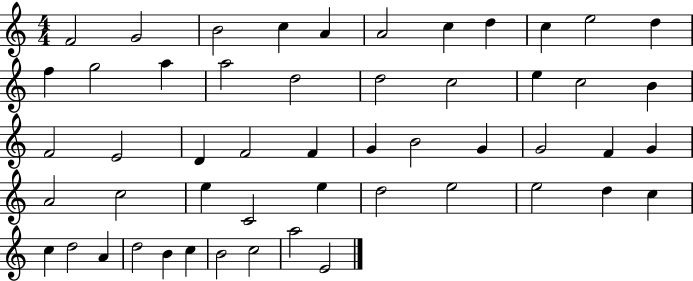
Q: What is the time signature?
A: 4/4